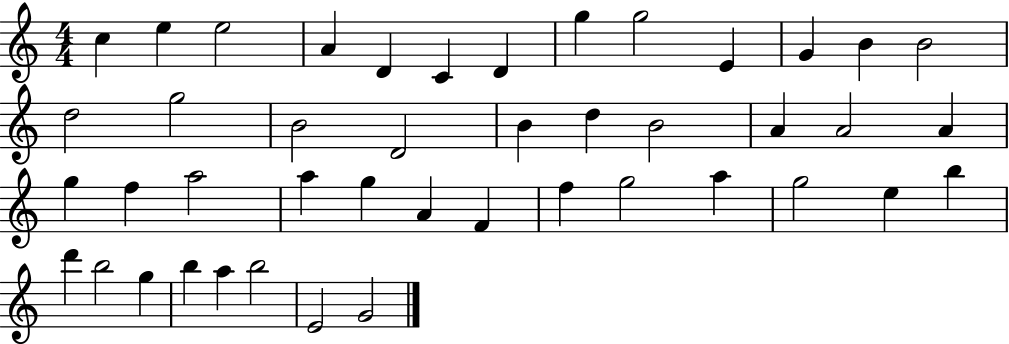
X:1
T:
M:4/4
L:1/8
K:C
c2 e2 e4 | A2 D2 C2 D2 | g2 g4 E2 | G2 B2 B4 |
d4 g4 | B4 D4 | B2 d2 B4 | A2 A4 A2 |
g2 f2 a4 | a2 g2 A2 F2 | f2 g4 a2 | g4 e2 b2 |
d'2 b4 g2 | b2 a2 b4 | E4 G4 |]